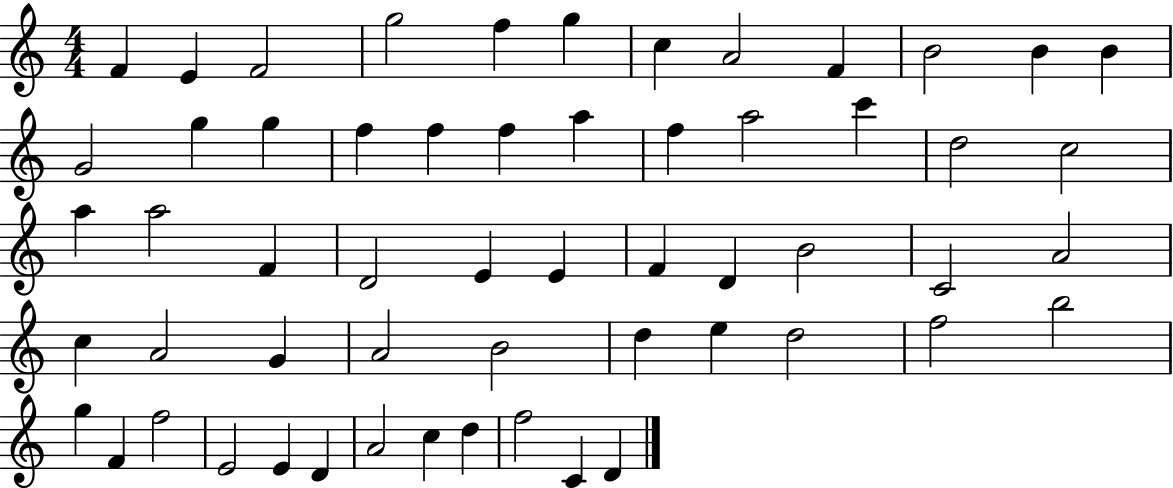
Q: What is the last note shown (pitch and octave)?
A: D4